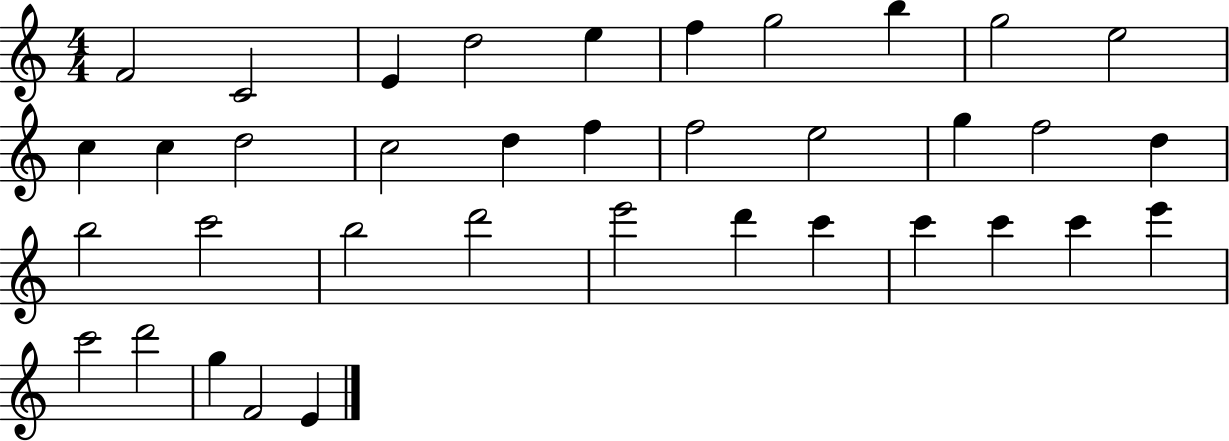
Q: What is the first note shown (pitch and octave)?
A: F4